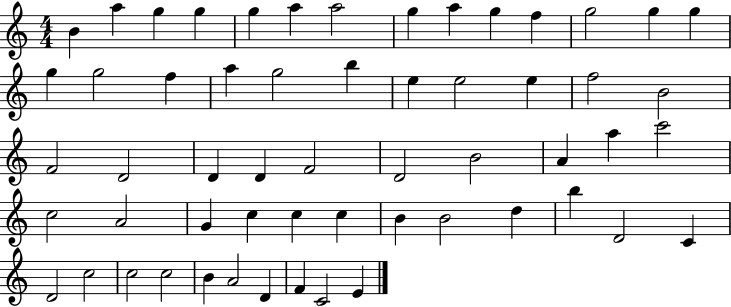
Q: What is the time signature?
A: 4/4